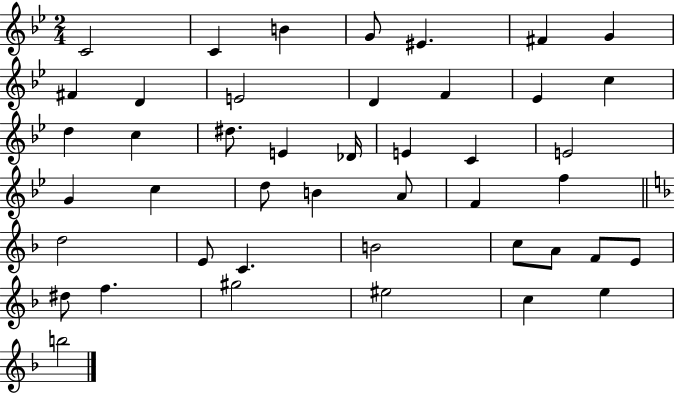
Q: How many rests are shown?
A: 0